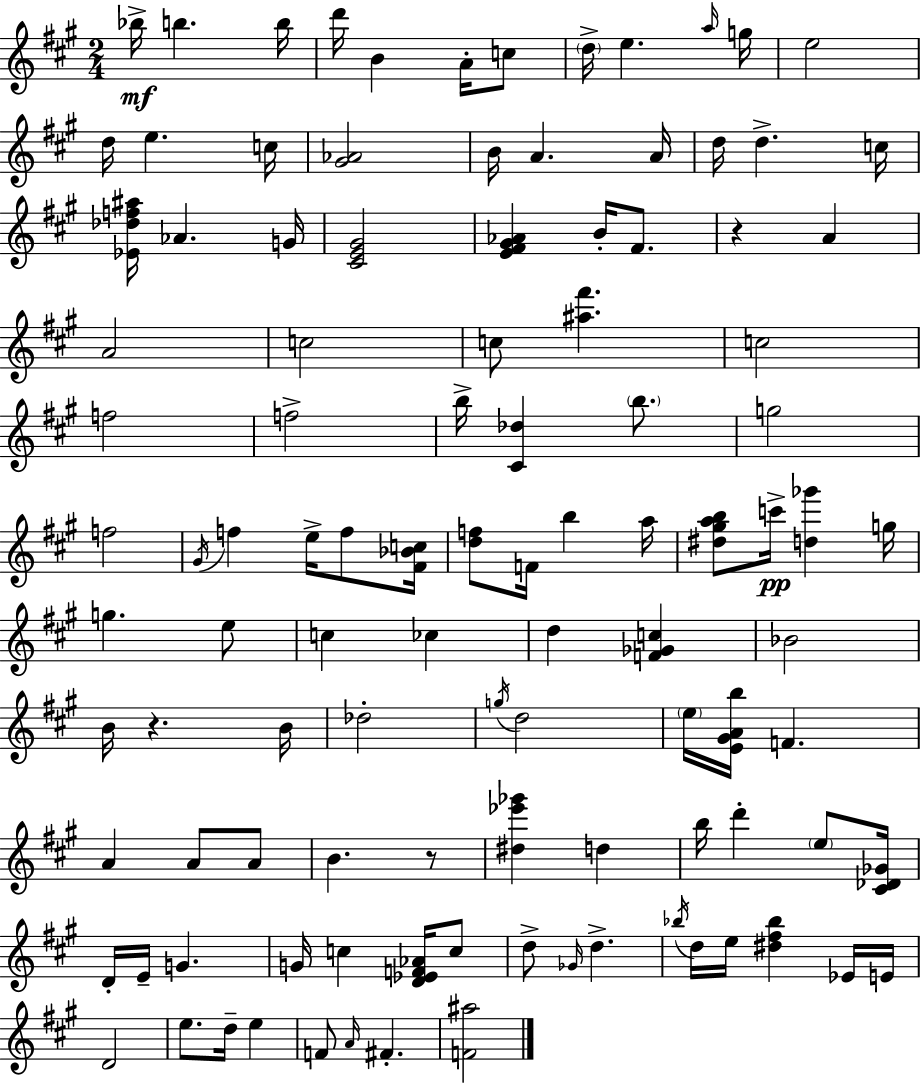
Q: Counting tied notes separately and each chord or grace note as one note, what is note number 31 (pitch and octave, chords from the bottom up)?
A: A4